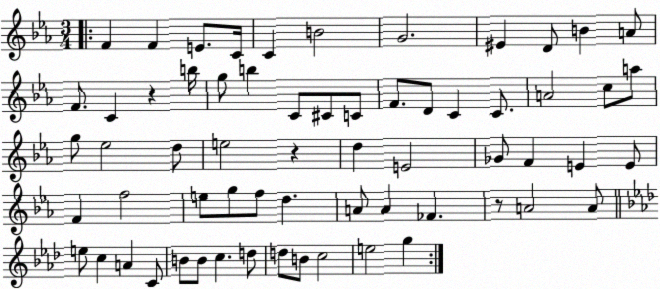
X:1
T:
M:3/4
L:1/8
K:Eb
|: F2 F2 =E3/2 C/2 | C2 =B4 | G6 | ^E2 D =B2 =A |
F3/2 C2 z2 =b/2 | g =b2 C ^C =C | F3/2 D C2 C3/2 | =A4 c =a |
g e4 d | =e4 z2 | d2 =E4 | _G F2 =E2 =E |
F2 f4 | =e g f d3 | =A =A2 _F3 | z =A4 =A ||
K:Ab
=e c2 =A2 C | =B =B c3 =d | =d =B c4 | =e4 g2 :|